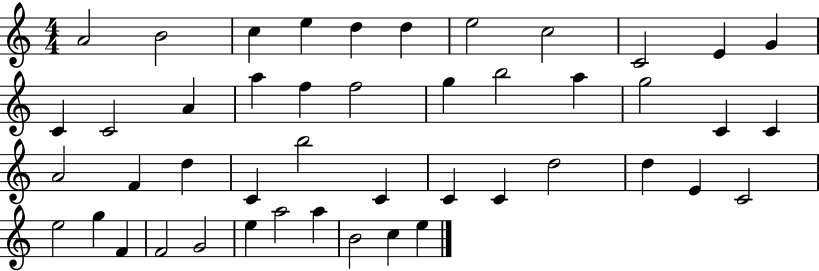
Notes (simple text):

A4/h B4/h C5/q E5/q D5/q D5/q E5/h C5/h C4/h E4/q G4/q C4/q C4/h A4/q A5/q F5/q F5/h G5/q B5/h A5/q G5/h C4/q C4/q A4/h F4/q D5/q C4/q B5/h C4/q C4/q C4/q D5/h D5/q E4/q C4/h E5/h G5/q F4/q F4/h G4/h E5/q A5/h A5/q B4/h C5/q E5/q